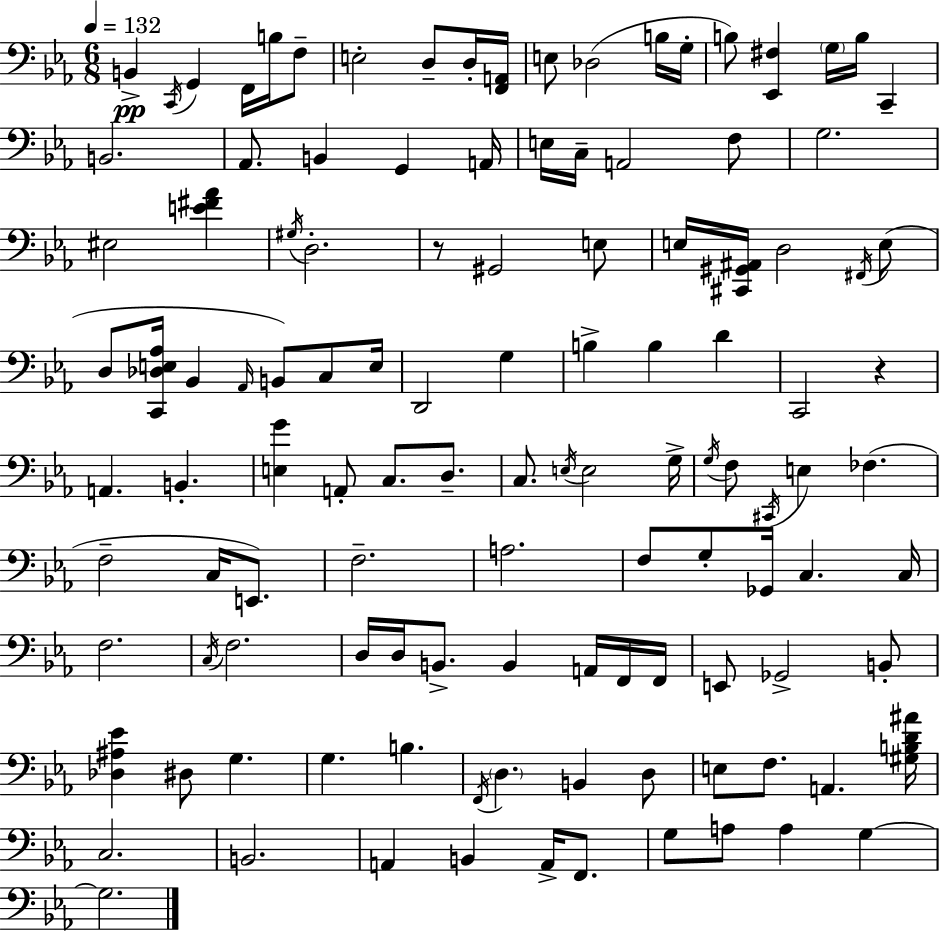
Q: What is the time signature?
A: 6/8